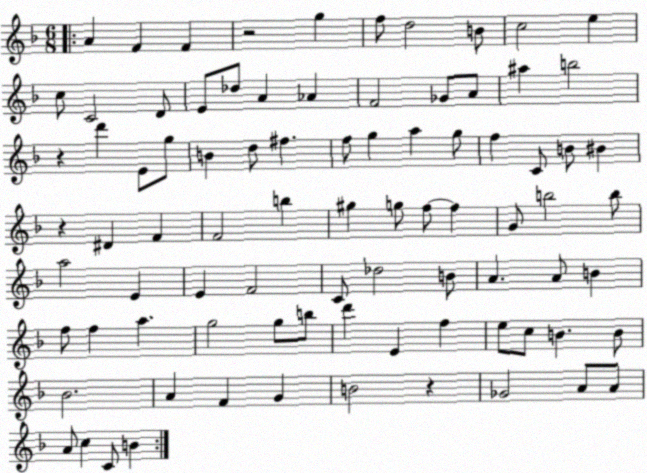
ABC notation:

X:1
T:
M:6/8
L:1/8
K:F
|: A2 F2 F2 | z4 g2 | f d4 =B | c4 e2 |
c C4 D | E _d A2 _A2 | F4 _G A | ^a2 =b4 |
z2 d'2 E g | =B2 d ^f3 | f g2 a2 g | f2 C =B ^B2 |
z2 ^D2 F2 | F4 =b2 | ^g2 =g f- f2 | G =b4 =b |
a4 E2 | E2 F4 | C _d4 =B | A3 A =B2 |
f f2 a3 | g4 g =b | d'2 E2 f2 | e c =B3 =B |
B6 | A2 F2 G2 | =B4 z2 | _G4 A A |
A c2 C =B2 :|